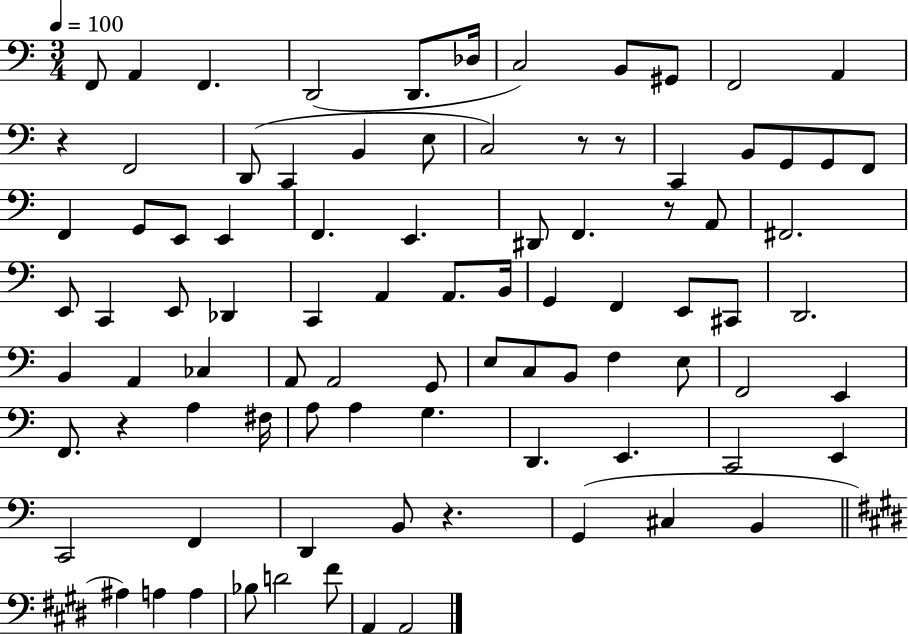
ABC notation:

X:1
T:
M:3/4
L:1/8
Q:1/4=100
K:C clef=bass
F,, A,,2 F,,3 | (D,,4 D,,3/2 _D,/2 | C,4) B,, ^G,, | F,,4 A,,2 |
z2 F,,4 | (D,, C,,2 B,,2 E, | C,4) z z | C,,2 B,, G,, G,, F,, |
F,,2 G,, E,, E,,2 | F,,3 E,,3 | ^D,, F,,3 z A,, | ^F,,6 |
E,, C,,2 E,, _D,,2 | C,,2 A,,2 A,,3/2 B,,/2 | G,,2 F,,2 E,, ^C,, | D,,6 |
B,,2 A,,2 _C,2 | A,, A,,4 G,, | E, C, B,, F,2 E, | F,,4 E,,2 |
F,,3/2 z2 A,2 ^F,/2 | A, A,2 G,3 | D,,3 E,,3 | C,,4 E,,2 |
C,,4 F,,2 | D,,2 B,, z3 | (G,,2 ^C,2 B,,2 ||
K:E clef=bass
^A,2) =A,2 =A,2 | _B, =D4 F | A,,2 A,,4 |]